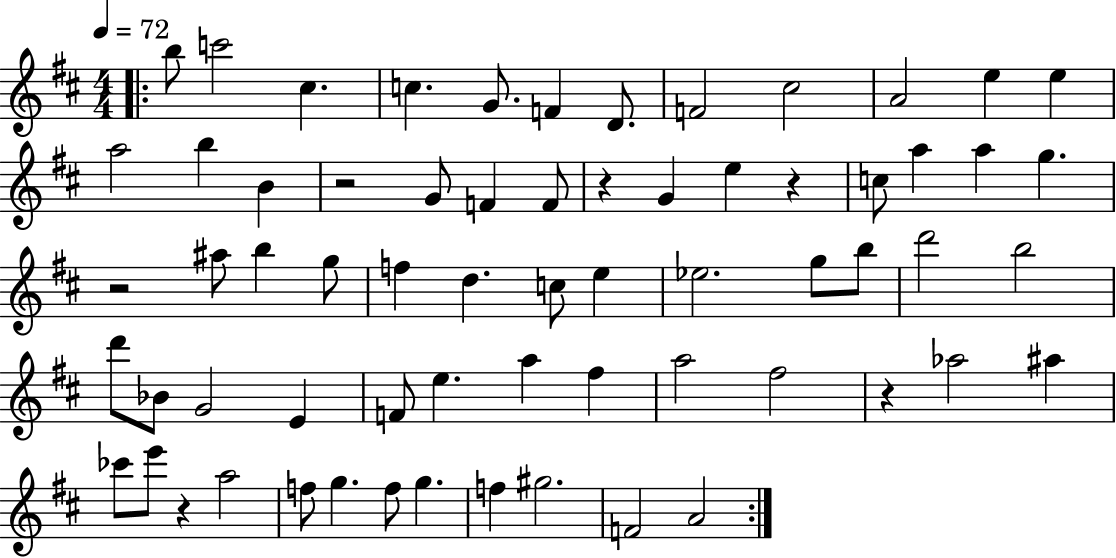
B5/e C6/h C#5/q. C5/q. G4/e. F4/q D4/e. F4/h C#5/h A4/h E5/q E5/q A5/h B5/q B4/q R/h G4/e F4/q F4/e R/q G4/q E5/q R/q C5/e A5/q A5/q G5/q. R/h A#5/e B5/q G5/e F5/q D5/q. C5/e E5/q Eb5/h. G5/e B5/e D6/h B5/h D6/e Bb4/e G4/h E4/q F4/e E5/q. A5/q F#5/q A5/h F#5/h R/q Ab5/h A#5/q Cb6/e E6/e R/q A5/h F5/e G5/q. F5/e G5/q. F5/q G#5/h. F4/h A4/h